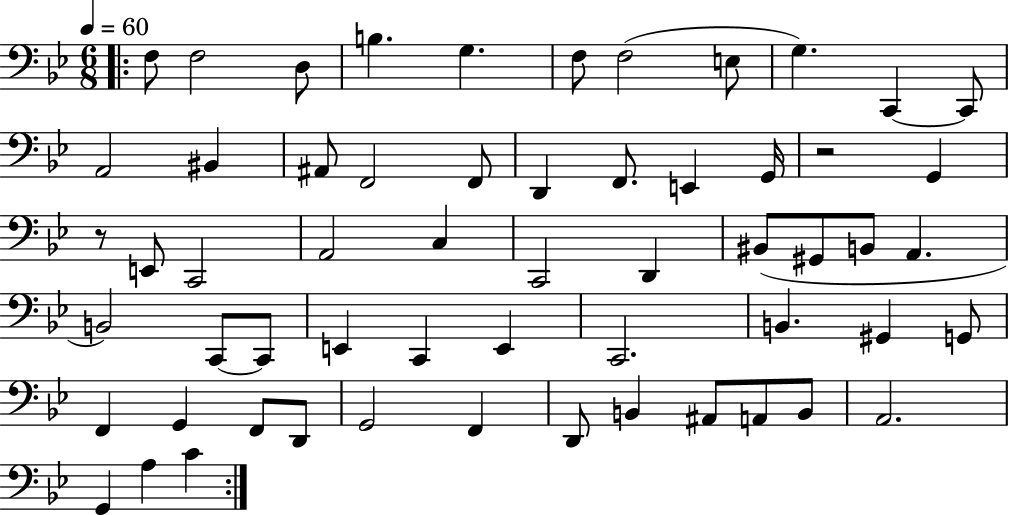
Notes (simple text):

F3/e F3/h D3/e B3/q. G3/q. F3/e F3/h E3/e G3/q. C2/q C2/e A2/h B#2/q A#2/e F2/h F2/e D2/q F2/e. E2/q G2/s R/h G2/q R/e E2/e C2/h A2/h C3/q C2/h D2/q B#2/e G#2/e B2/e A2/q. B2/h C2/e C2/e E2/q C2/q E2/q C2/h. B2/q. G#2/q G2/e F2/q G2/q F2/e D2/e G2/h F2/q D2/e B2/q A#2/e A2/e B2/e A2/h. G2/q A3/q C4/q